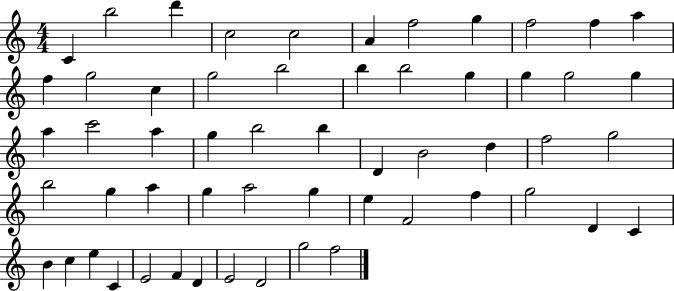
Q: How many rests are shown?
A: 0